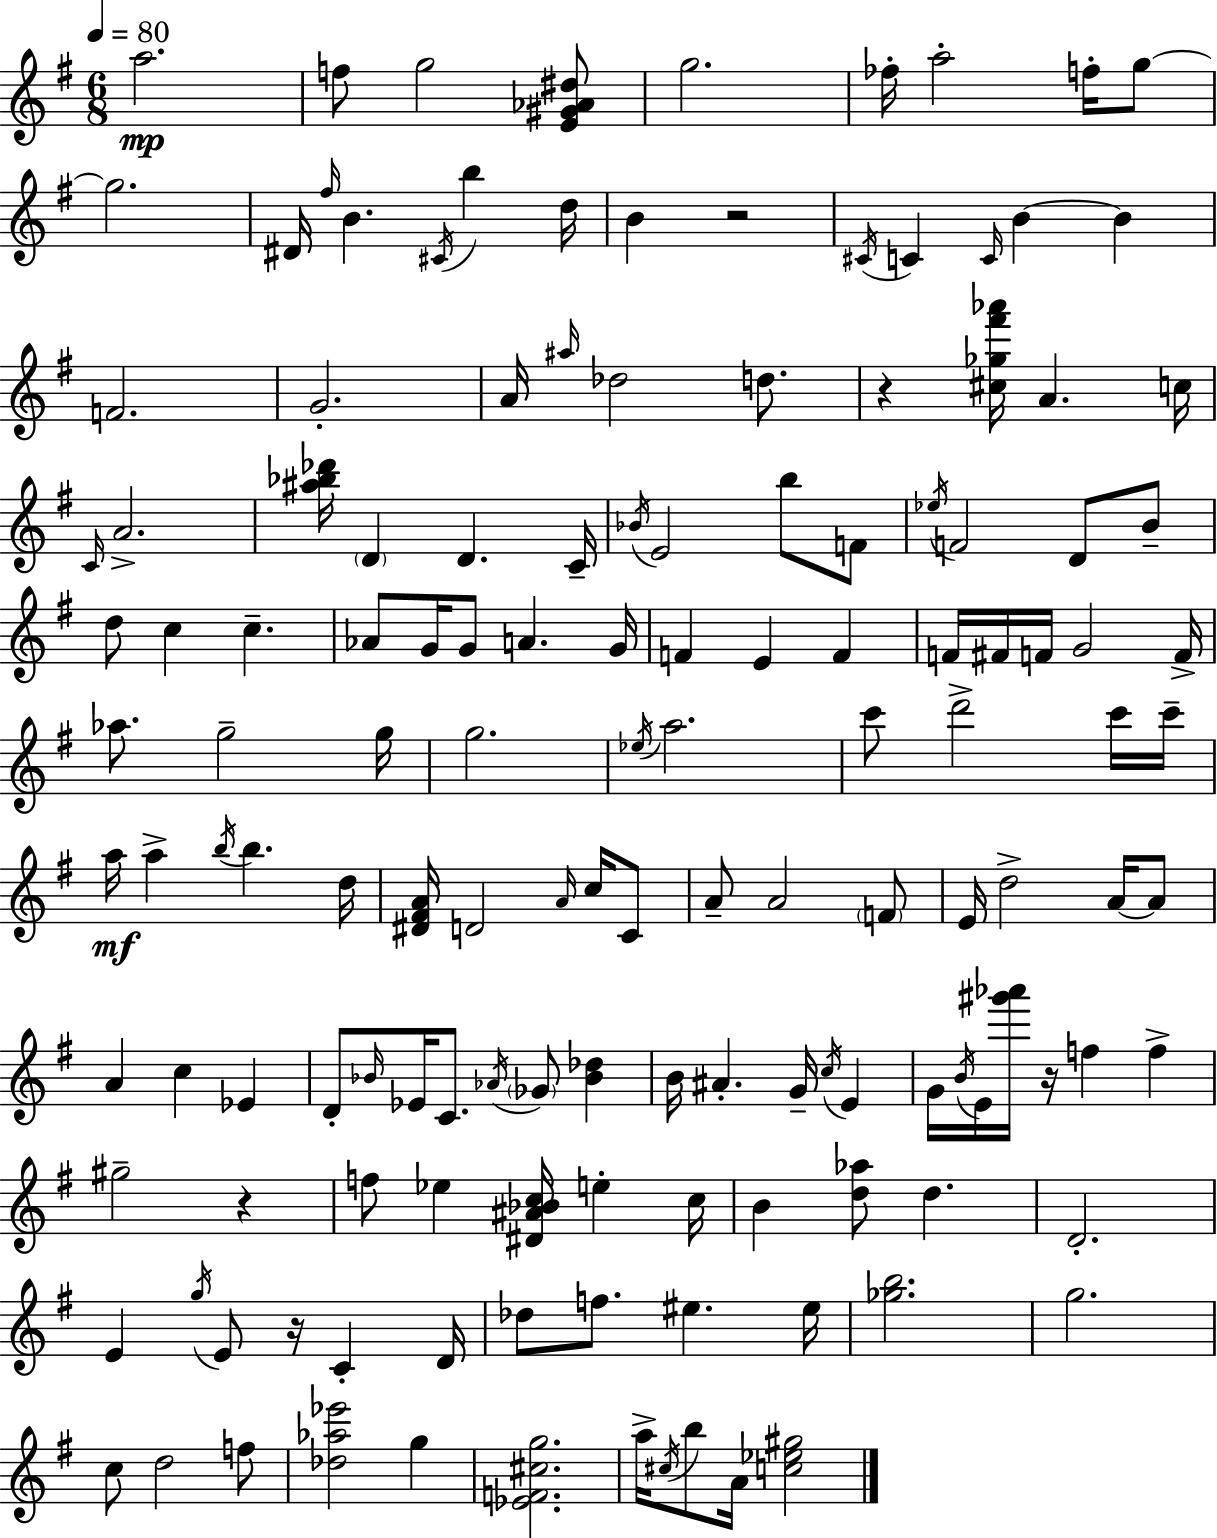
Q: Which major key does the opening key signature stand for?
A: G major